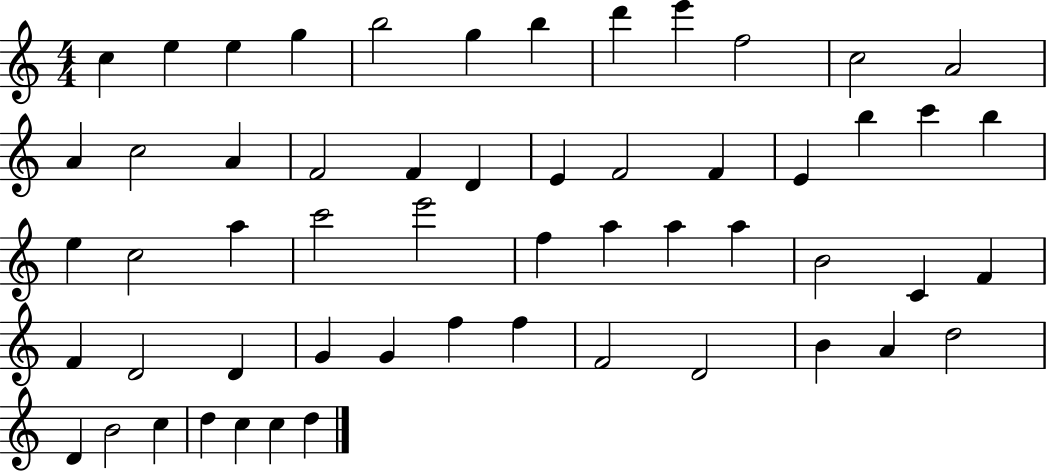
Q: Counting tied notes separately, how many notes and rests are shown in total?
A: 56